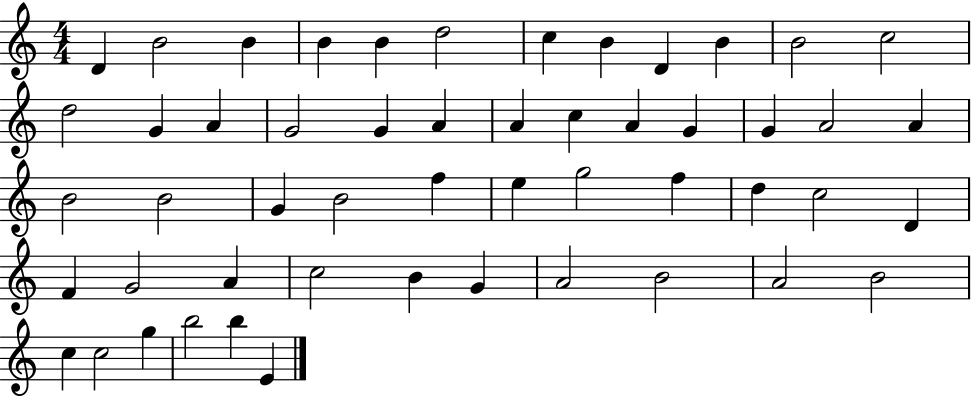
X:1
T:
M:4/4
L:1/8
K:C
D2 B4 B2 | B2 B2 d4 | c2 B2 D2 B2 | B4 c4 |
d4 G2 A2 | G4 G2 A2 | A2 c2 A2 G2 | G2 A4 A2 |
B4 B4 | G2 B4 f2 | e2 g4 f2 | d2 c4 D2 |
F2 G4 A2 | c4 B2 G2 | A4 B4 | A4 B4 |
c2 c4 g2 | b4 b2 E2 |]